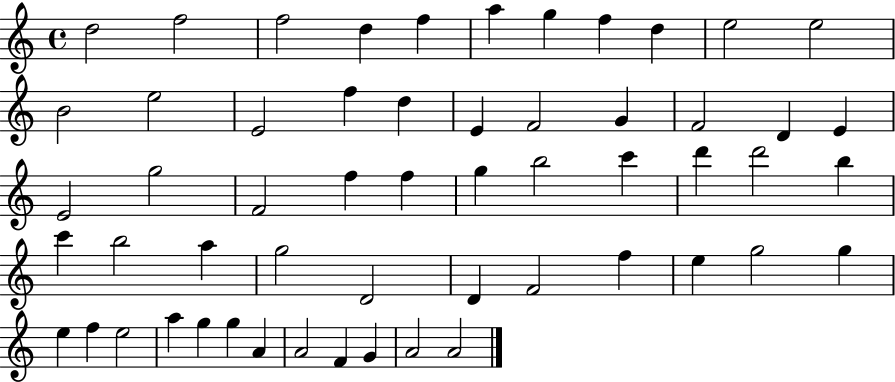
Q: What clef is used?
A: treble